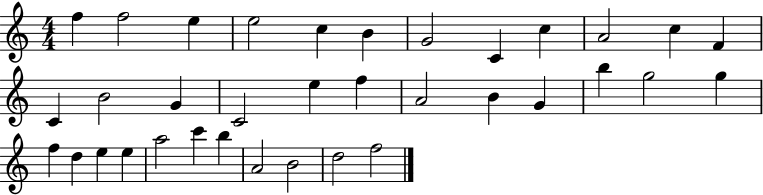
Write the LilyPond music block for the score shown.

{
  \clef treble
  \numericTimeSignature
  \time 4/4
  \key c \major
  f''4 f''2 e''4 | e''2 c''4 b'4 | g'2 c'4 c''4 | a'2 c''4 f'4 | \break c'4 b'2 g'4 | c'2 e''4 f''4 | a'2 b'4 g'4 | b''4 g''2 g''4 | \break f''4 d''4 e''4 e''4 | a''2 c'''4 b''4 | a'2 b'2 | d''2 f''2 | \break \bar "|."
}